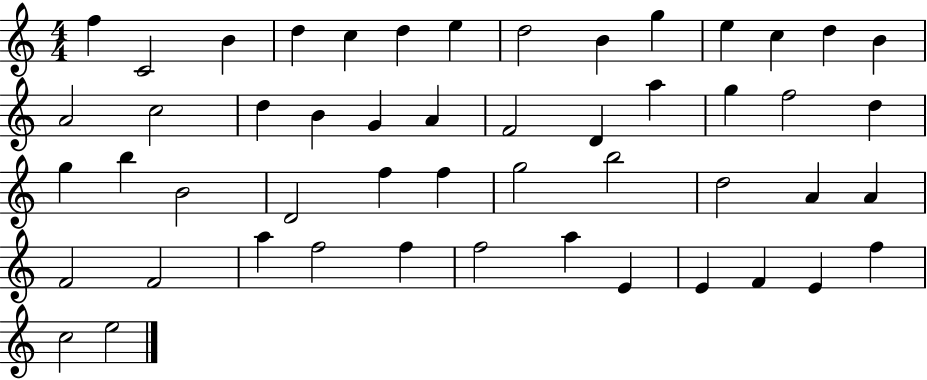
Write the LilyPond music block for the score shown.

{
  \clef treble
  \numericTimeSignature
  \time 4/4
  \key c \major
  f''4 c'2 b'4 | d''4 c''4 d''4 e''4 | d''2 b'4 g''4 | e''4 c''4 d''4 b'4 | \break a'2 c''2 | d''4 b'4 g'4 a'4 | f'2 d'4 a''4 | g''4 f''2 d''4 | \break g''4 b''4 b'2 | d'2 f''4 f''4 | g''2 b''2 | d''2 a'4 a'4 | \break f'2 f'2 | a''4 f''2 f''4 | f''2 a''4 e'4 | e'4 f'4 e'4 f''4 | \break c''2 e''2 | \bar "|."
}